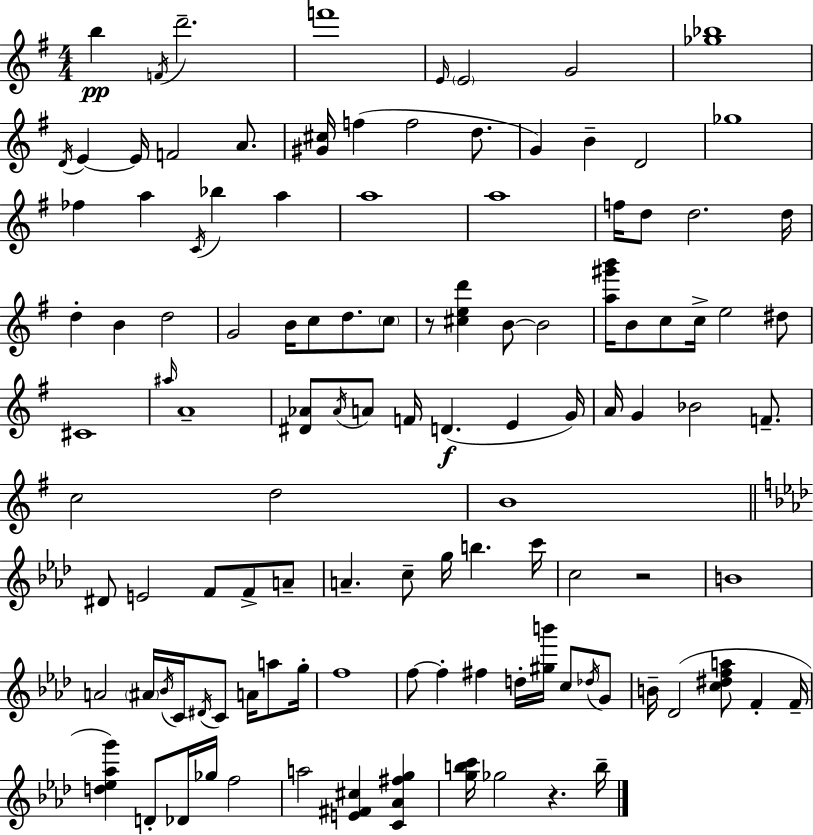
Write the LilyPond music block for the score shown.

{
  \clef treble
  \numericTimeSignature
  \time 4/4
  \key e \minor
  b''4\pp \acciaccatura { f'16 } d'''2.-- | f'''1 | \grace { e'16 } \parenthesize e'2 g'2 | <ges'' bes''>1 | \break \acciaccatura { d'16 } e'4~ e'16 f'2 a'8. | <gis' cis''>16 f''4( f''2 d''8. | g'4) b'4-- d'2 | ges''1 | \break fes''4 a''4 \acciaccatura { c'16 } bes''4 a''4 | a''1 | a''1 | f''16 d''8 d''2. d''16 | \break d''4-. b'4 d''2 | g'2 b'16 c''8 d''8. \parenthesize c''8 | r8 <cis'' e'' d'''>4 b'8~ b'2 | <a'' gis''' b'''>16 b'8 c''8 c''16-> e''2 dis''8 | \break cis'1 | \grace { ais''16 } a'1-- | <dis' aes'>8 \acciaccatura { aes'16 } a'8 f'16 d'4.(\f e'4 g'16) | a'16 g'4 bes'2 f'8.-- | \break c''2 d''2 | b'1 | \bar "||" \break \key f \minor dis'8 e'2 f'8 f'8-> a'8-- | a'4.-- c''8-- g''16 b''4. c'''16 | c''2 r2 | b'1 | \break a'2 \parenthesize ais'16 \acciaccatura { bes'16 } c'16 \acciaccatura { dis'16 } c'8 a'16 a''8 g''16-. | f''1 | f''8~ f''4-. fis''4 d''16-. <gis'' b'''>16 c''8 \acciaccatura { des''16 } g'8 | b'16-- des'2( <c'' dis'' f'' a''>8 f'4-. f'16-- | \break <d'' ees'' aes'' g'''>4) d'8-. des'16 ges''16 f''2 | a''2 <e' fis' cis''>4 <c' aes' fis'' g''>4 | <g'' b'' c'''>16 ges''2 r4. b''16-- | \bar "|."
}